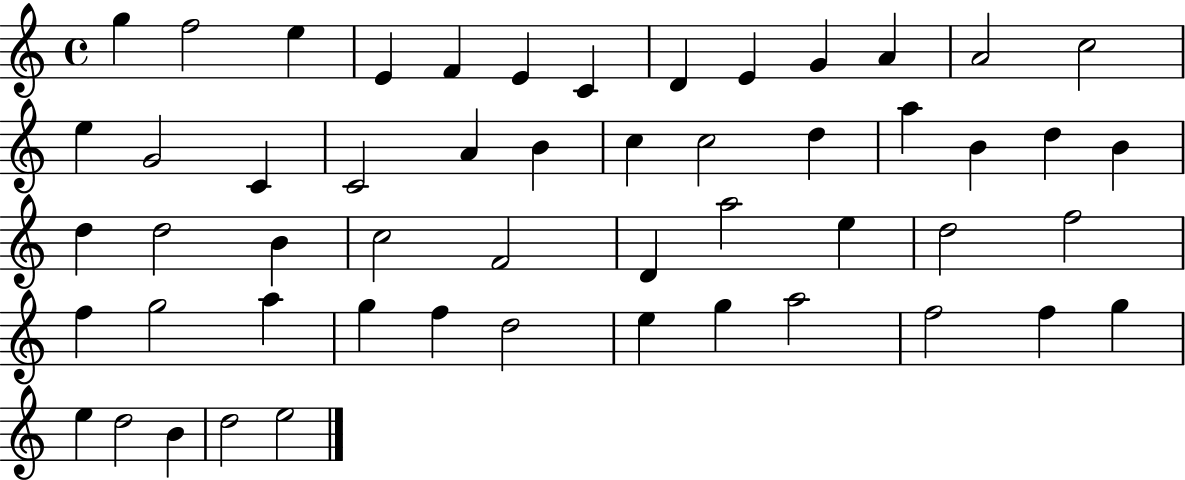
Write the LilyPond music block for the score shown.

{
  \clef treble
  \time 4/4
  \defaultTimeSignature
  \key c \major
  g''4 f''2 e''4 | e'4 f'4 e'4 c'4 | d'4 e'4 g'4 a'4 | a'2 c''2 | \break e''4 g'2 c'4 | c'2 a'4 b'4 | c''4 c''2 d''4 | a''4 b'4 d''4 b'4 | \break d''4 d''2 b'4 | c''2 f'2 | d'4 a''2 e''4 | d''2 f''2 | \break f''4 g''2 a''4 | g''4 f''4 d''2 | e''4 g''4 a''2 | f''2 f''4 g''4 | \break e''4 d''2 b'4 | d''2 e''2 | \bar "|."
}